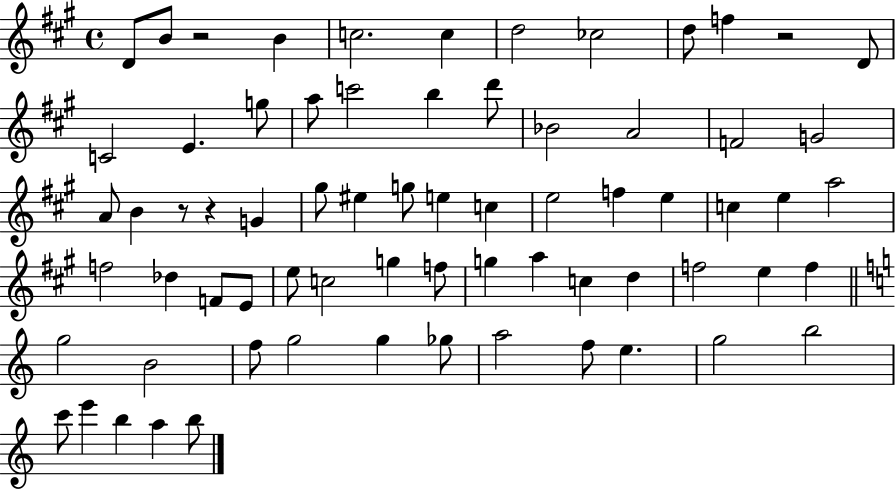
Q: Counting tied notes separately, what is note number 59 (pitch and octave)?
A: E5